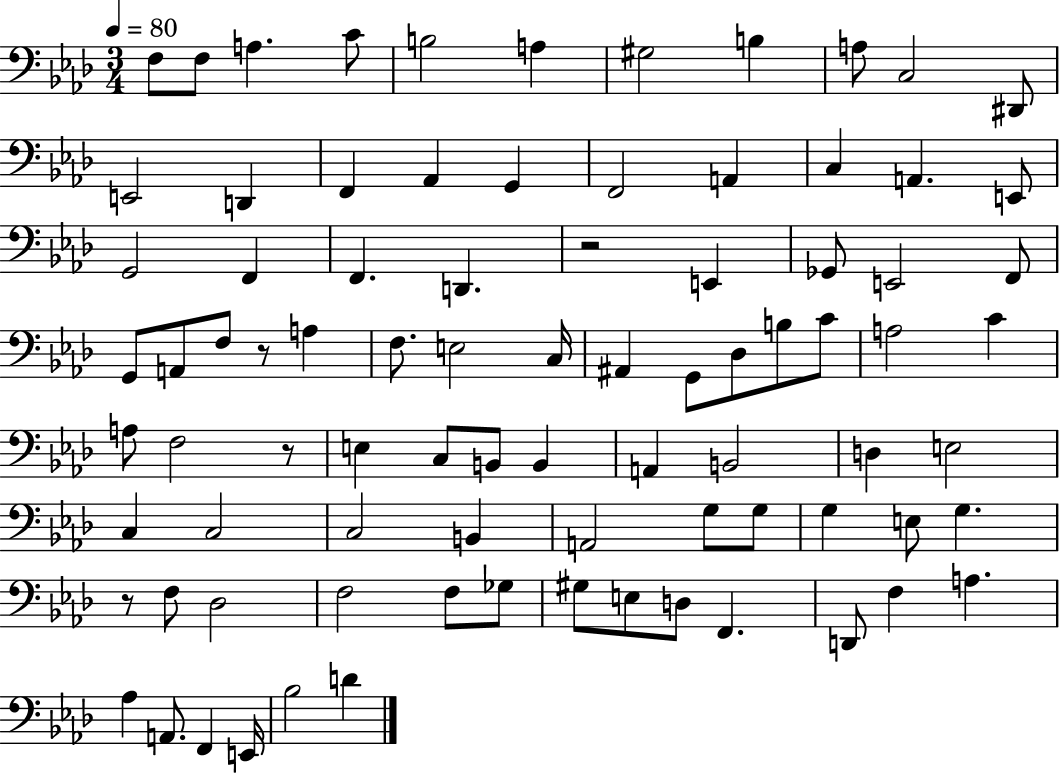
{
  \clef bass
  \numericTimeSignature
  \time 3/4
  \key aes \major
  \tempo 4 = 80
  f8 f8 a4. c'8 | b2 a4 | gis2 b4 | a8 c2 dis,8 | \break e,2 d,4 | f,4 aes,4 g,4 | f,2 a,4 | c4 a,4. e,8 | \break g,2 f,4 | f,4. d,4. | r2 e,4 | ges,8 e,2 f,8 | \break g,8 a,8 f8 r8 a4 | f8. e2 c16 | ais,4 g,8 des8 b8 c'8 | a2 c'4 | \break a8 f2 r8 | e4 c8 b,8 b,4 | a,4 b,2 | d4 e2 | \break c4 c2 | c2 b,4 | a,2 g8 g8 | g4 e8 g4. | \break r8 f8 des2 | f2 f8 ges8 | gis8 e8 d8 f,4. | d,8 f4 a4. | \break aes4 a,8. f,4 e,16 | bes2 d'4 | \bar "|."
}